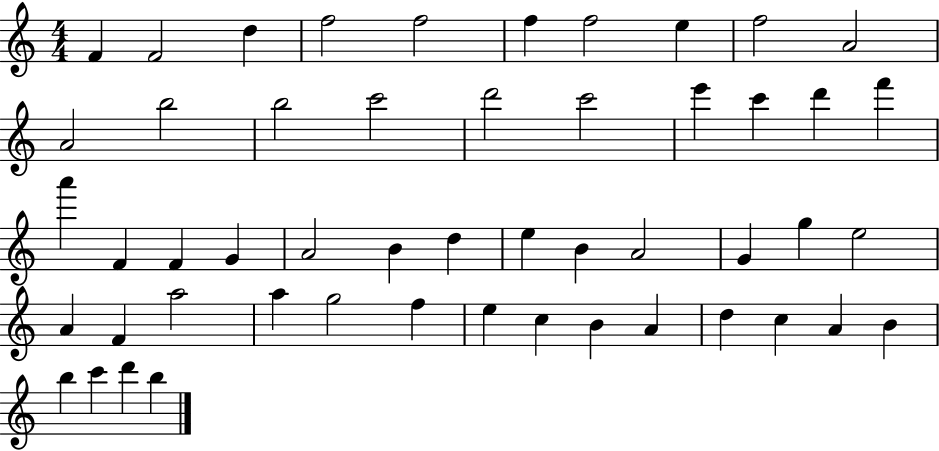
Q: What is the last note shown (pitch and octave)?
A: B5